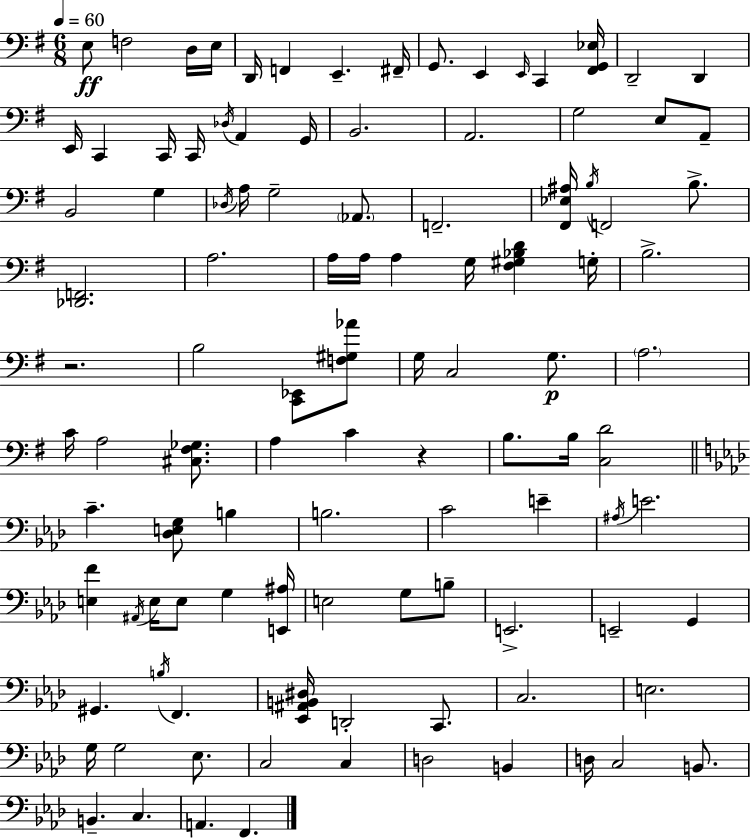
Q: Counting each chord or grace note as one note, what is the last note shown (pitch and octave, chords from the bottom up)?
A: F2